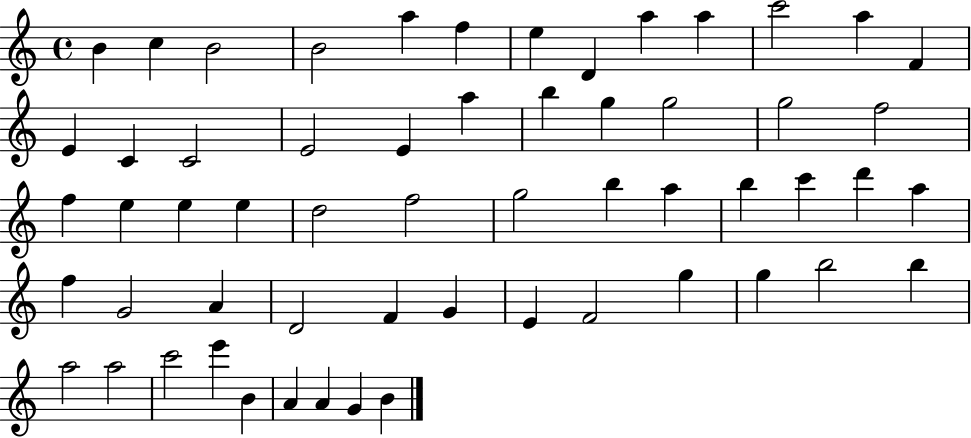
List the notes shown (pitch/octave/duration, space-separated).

B4/q C5/q B4/h B4/h A5/q F5/q E5/q D4/q A5/q A5/q C6/h A5/q F4/q E4/q C4/q C4/h E4/h E4/q A5/q B5/q G5/q G5/h G5/h F5/h F5/q E5/q E5/q E5/q D5/h F5/h G5/h B5/q A5/q B5/q C6/q D6/q A5/q F5/q G4/h A4/q D4/h F4/q G4/q E4/q F4/h G5/q G5/q B5/h B5/q A5/h A5/h C6/h E6/q B4/q A4/q A4/q G4/q B4/q